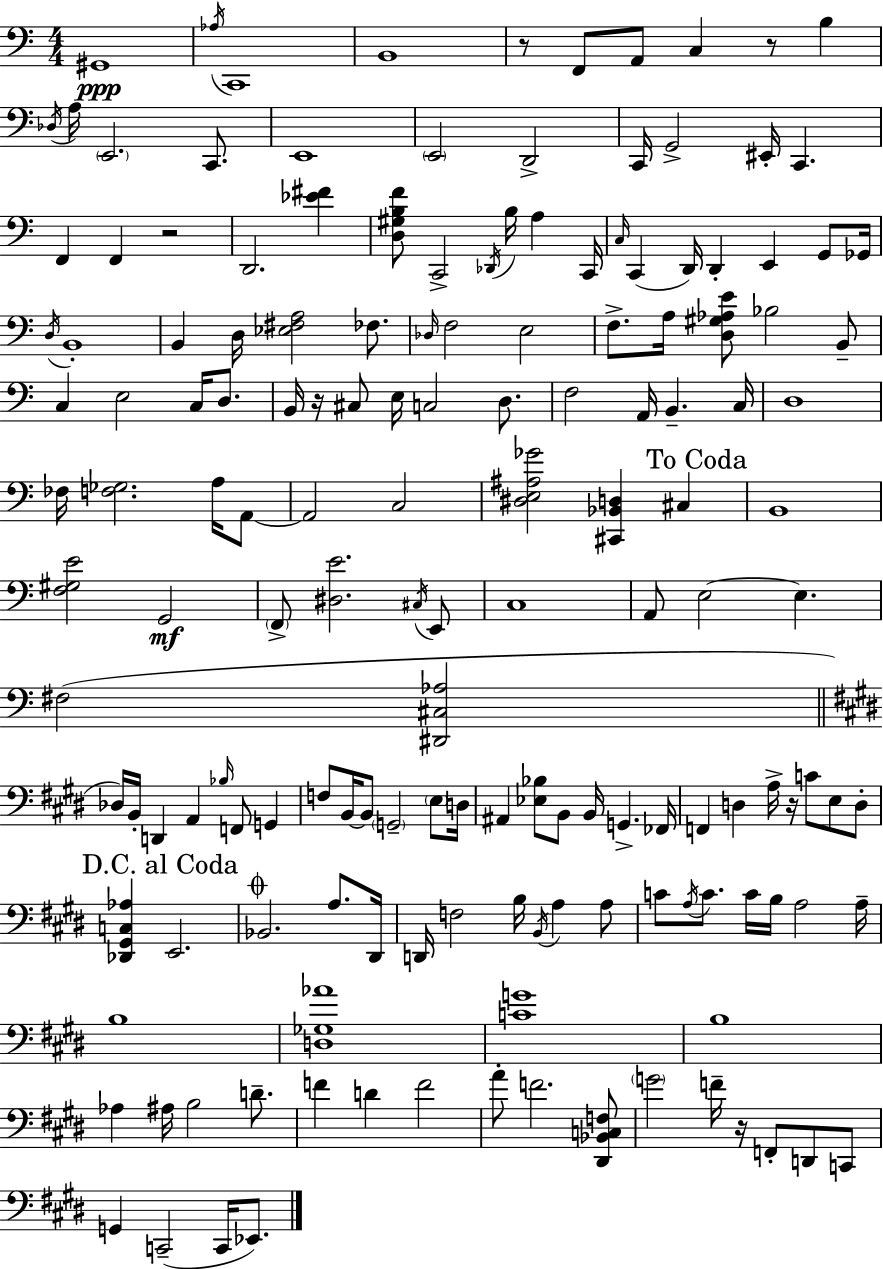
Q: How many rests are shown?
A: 6